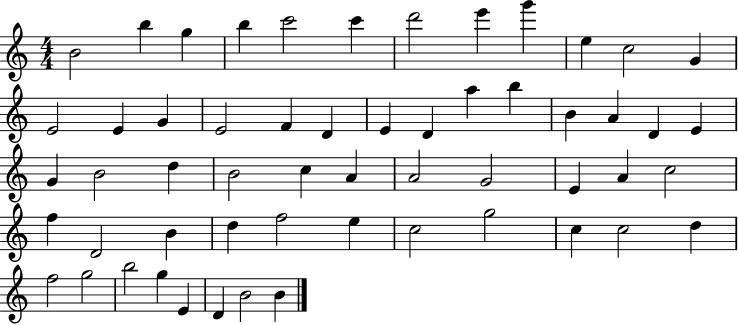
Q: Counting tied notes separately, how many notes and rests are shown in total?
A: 56